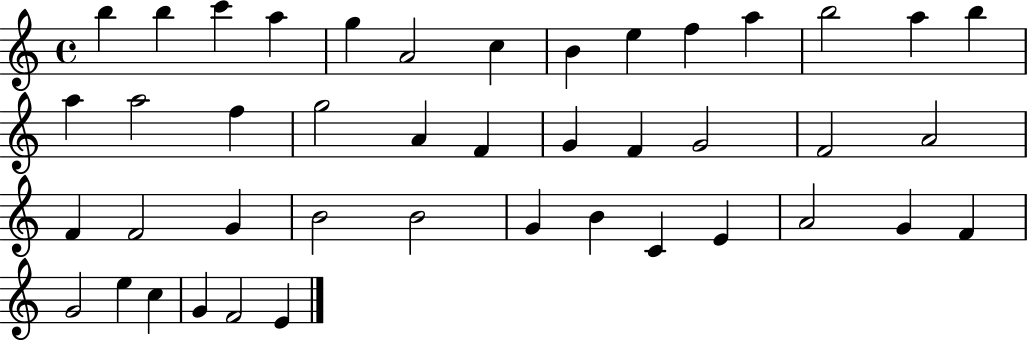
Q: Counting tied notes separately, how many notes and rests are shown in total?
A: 43